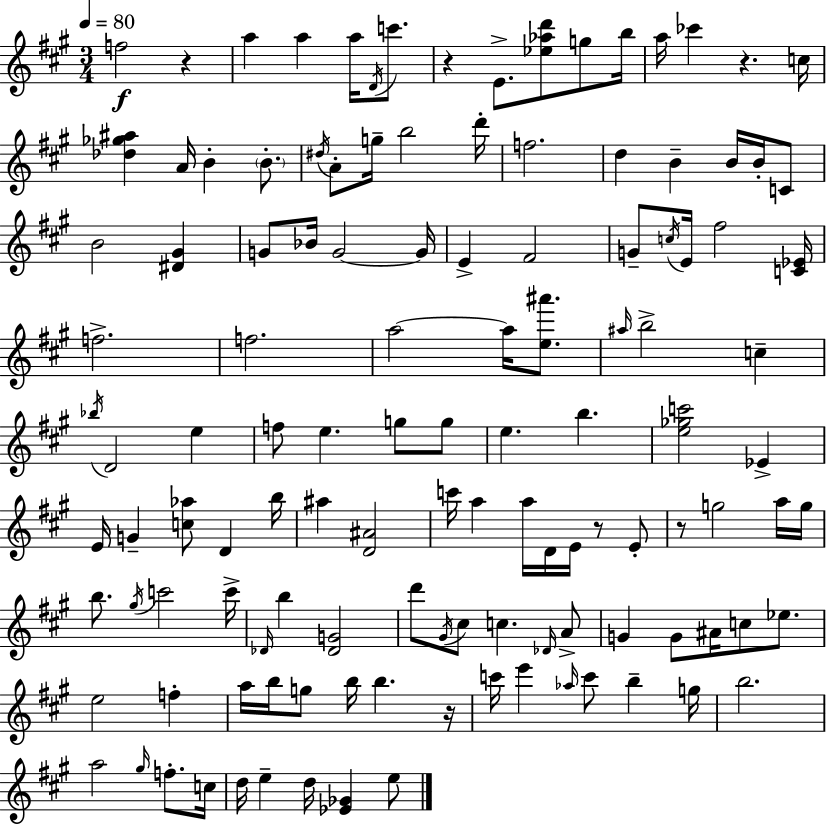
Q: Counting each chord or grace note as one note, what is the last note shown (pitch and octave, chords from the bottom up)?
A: E5